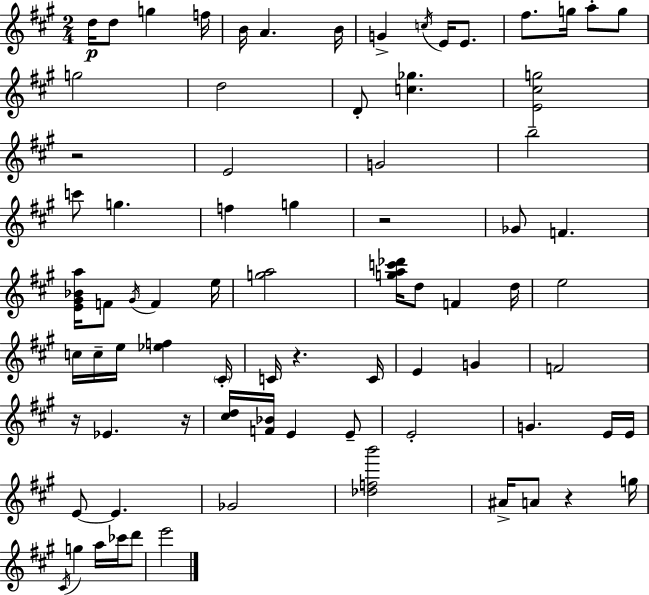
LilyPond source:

{
  \clef treble
  \numericTimeSignature
  \time 2/4
  \key a \major
  d''16\p d''8 g''4 f''16 | b'16 a'4. b'16 | g'4-> \acciaccatura { c''16 } e'16 e'8. | fis''8. g''16 a''8-. g''8 | \break g''2 | d''2 | d'8-. <c'' ges''>4. | <e' cis'' g''>2 | \break r2 | e'2 | g'2 | b''2-- | \break c'''8 g''4. | f''4 g''4 | r2 | ges'8 f'4. | \break <e' gis' bes' a''>16 f'8 \acciaccatura { gis'16 } f'4 e''16 | <g'' a''>2 | <g'' a'' c''' des'''>16 d''8 f'4 d''16 | e''2 | \break c''16 c''16-- e''16 <ees'' f''>4 \parenthesize cis'16-. | c'16 r4. c'16 | e'4 g'4 | f'2 | \break r16 ees'4. r16 | <cis'' d''>16 <f' bes'>16 e'4 e'8-- | e'2-. | g'4. e'16 e'16 | \break e'8~ e'4. | ges'2 | <des'' f'' b'''>2 | ais'16-> a'8 r4 g''16 | \break \acciaccatura { cis'16 } g''4 a''16 ces'''16 d'''8 | e'''2 | \bar "|."
}